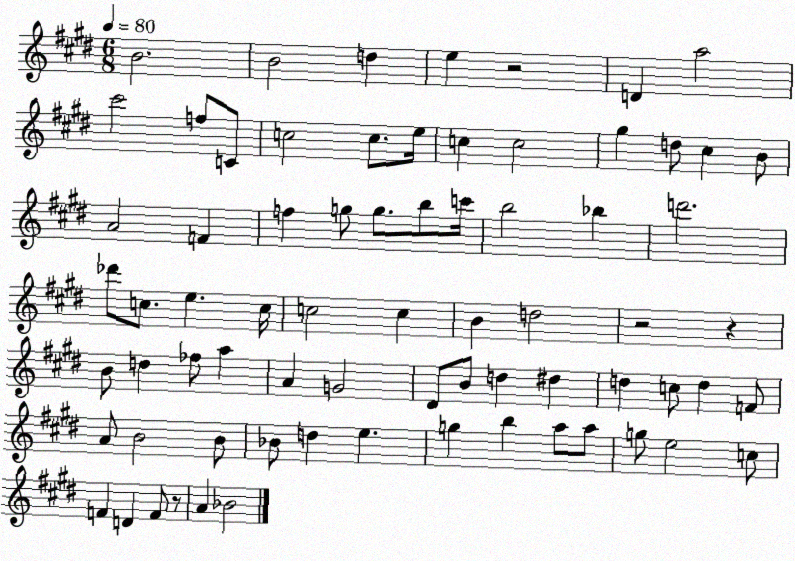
X:1
T:
M:6/8
L:1/8
Q:1/4=80
K:E
B6 | B4 =d2 | e2 z4 | =D2 a4 |
c'4 =f =C | =c4 =c3/2 e/2 | =c2 =c4 | g2 =d c2 B |
A4 =F2 | =f2 =g =g3/2 b =c'/2 | b4 _b2 | =d'6 |
_d' =c3/2 e3 =c/2 | =c4 =c2 | B2 =d4 | z4 z2 |
B =d2 _f a2 | A2 =G4 | D B =d2 ^d2 | =d2 =c =d2 =F |
A B4 B | _B =d2 e3 | =g2 b2 a a | =g e4 =c |
=F2 =D2 =F z | A2 _B4 |]